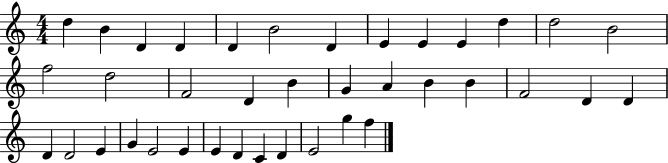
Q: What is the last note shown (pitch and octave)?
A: F5